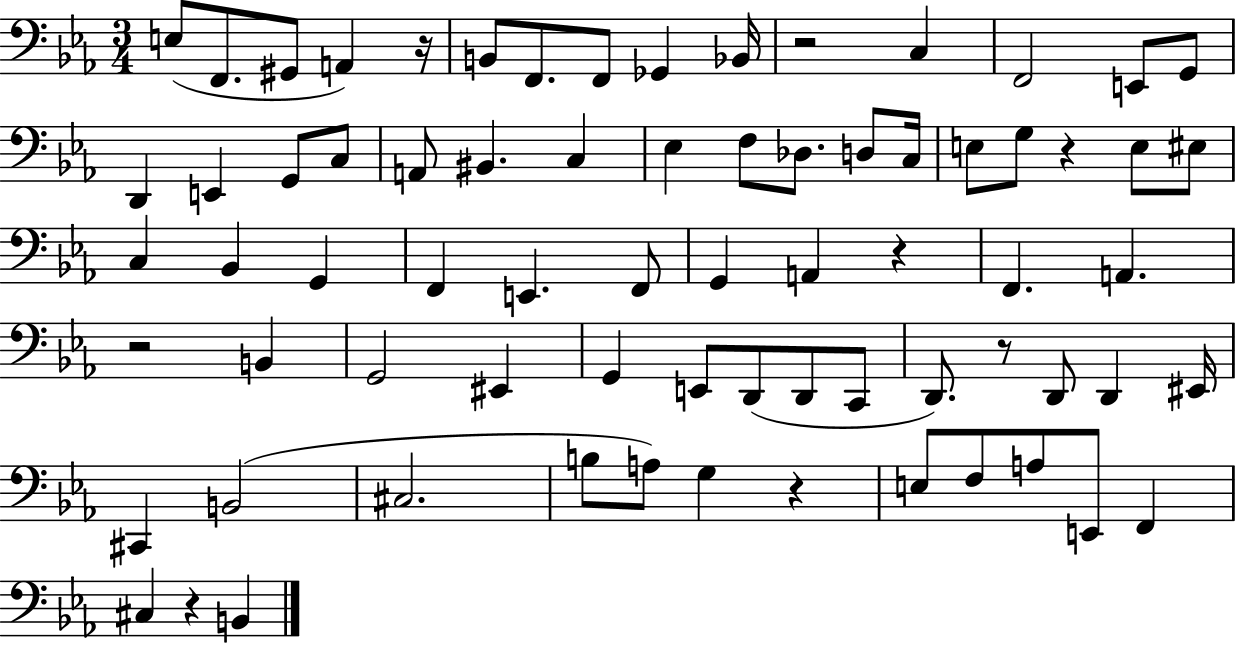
X:1
T:
M:3/4
L:1/8
K:Eb clef=bass
(=E, F,,3/2 ^G,, =A,,2) z/2 | =B,, F,,3/2 F,, _G,,2 _B,,/2 | z4 C,2 | F,,4 =E,, G,, |
D,,2 =E,,2 G,, C, | =A,, ^B,,3 C,2 | E,2 F, _D,3/2 =D, C,/2 | =E, G, z2 =E, ^E, |
C,2 B,,2 G,,2 | F,,2 =E,,3 F,, | G,,2 =A,,2 z2 | F,,3 =A,,3 |
z4 =B,,2 | G,,4 ^E,,2 | G,,2 =E,, (D,, D,, C,, | D,,3/2) z D,, D,,2 ^E,,/2 |
^C,,2 (=B,,4 | ^C,6 | =B, =A,) G,2 z2 | =E, F, =A, =E,, F,,2 |
^C,2 z2 =B,,2 |]